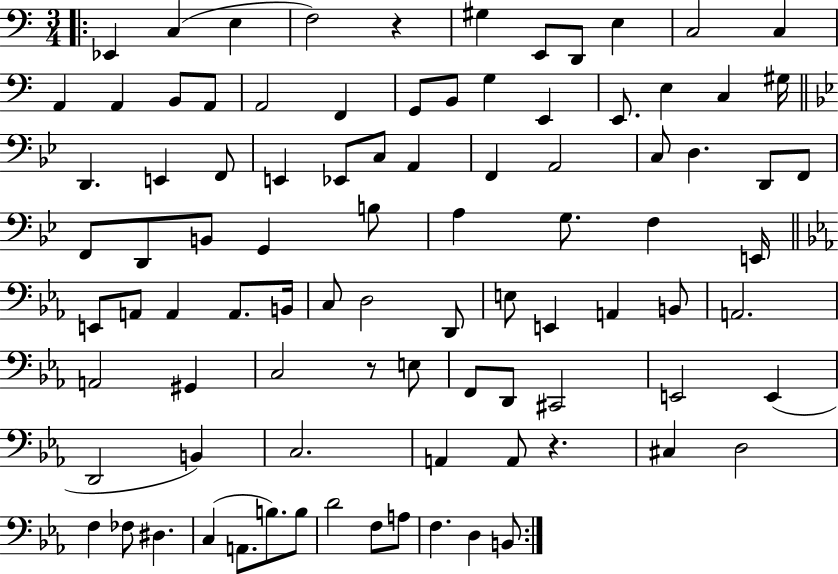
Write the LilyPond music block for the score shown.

{
  \clef bass
  \numericTimeSignature
  \time 3/4
  \key c \major
  \repeat volta 2 { \bar ".|:" ees,4 c4( e4 | f2) r4 | gis4 e,8 d,8 e4 | c2 c4 | \break a,4 a,4 b,8 a,8 | a,2 f,4 | g,8 b,8 g4 e,4 | e,8. e4 c4 gis16 | \break \bar "||" \break \key bes \major d,4. e,4 f,8 | e,4 ees,8 c8 a,4 | f,4 a,2 | c8 d4. d,8 f,8 | \break f,8 d,8 b,8 g,4 b8 | a4 g8. f4 e,16 | \bar "||" \break \key ees \major e,8 a,8 a,4 a,8. b,16 | c8 d2 d,8 | e8 e,4 a,4 b,8 | a,2. | \break a,2 gis,4 | c2 r8 e8 | f,8 d,8 cis,2 | e,2 e,4( | \break d,2 b,4) | c2. | a,4 a,8 r4. | cis4 d2 | \break f4 fes8 dis4. | c4( a,8. b8.) b8 | d'2 f8 a8 | f4. d4 b,8 | \break }
}